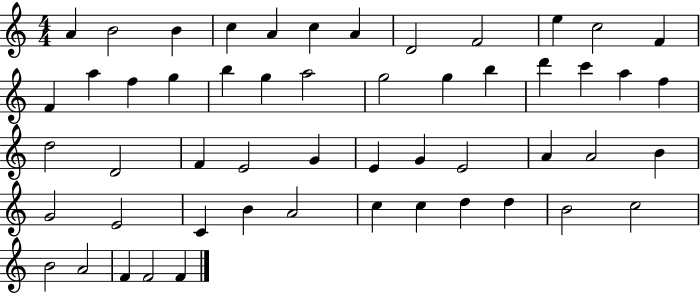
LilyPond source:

{
  \clef treble
  \numericTimeSignature
  \time 4/4
  \key c \major
  a'4 b'2 b'4 | c''4 a'4 c''4 a'4 | d'2 f'2 | e''4 c''2 f'4 | \break f'4 a''4 f''4 g''4 | b''4 g''4 a''2 | g''2 g''4 b''4 | d'''4 c'''4 a''4 f''4 | \break d''2 d'2 | f'4 e'2 g'4 | e'4 g'4 e'2 | a'4 a'2 b'4 | \break g'2 e'2 | c'4 b'4 a'2 | c''4 c''4 d''4 d''4 | b'2 c''2 | \break b'2 a'2 | f'4 f'2 f'4 | \bar "|."
}